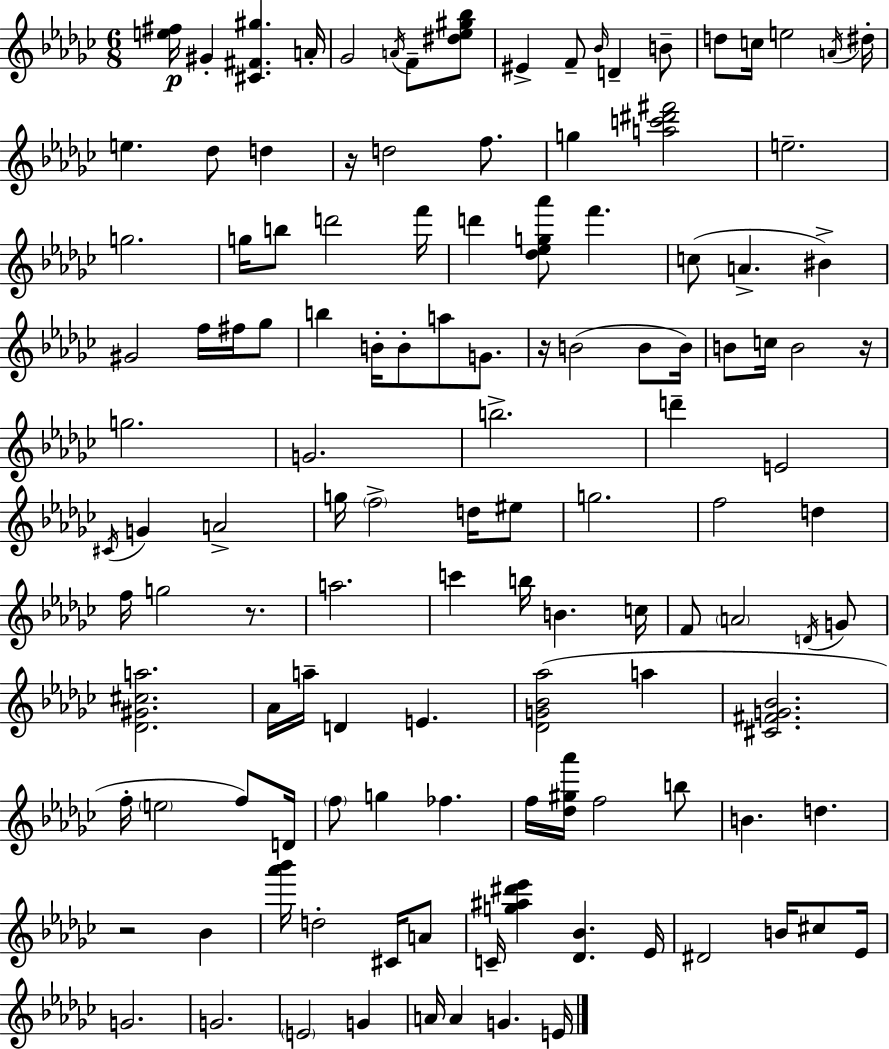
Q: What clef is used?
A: treble